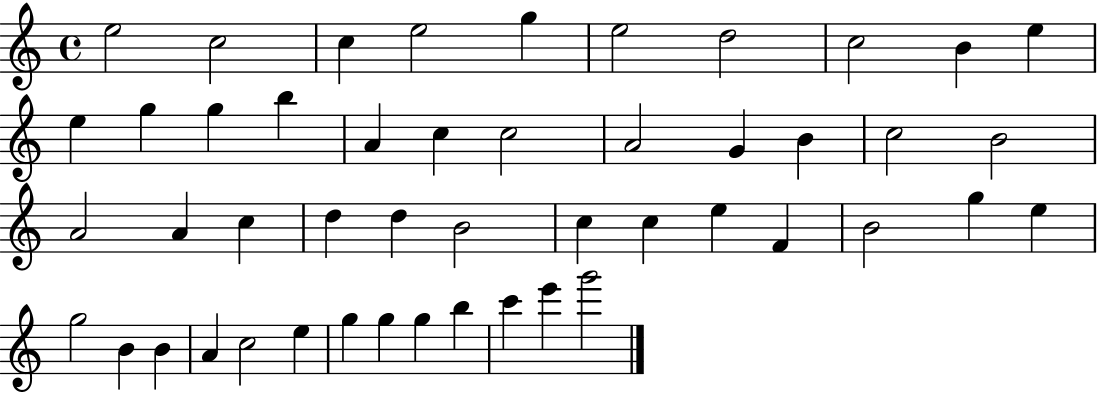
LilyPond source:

{
  \clef treble
  \time 4/4
  \defaultTimeSignature
  \key c \major
  e''2 c''2 | c''4 e''2 g''4 | e''2 d''2 | c''2 b'4 e''4 | \break e''4 g''4 g''4 b''4 | a'4 c''4 c''2 | a'2 g'4 b'4 | c''2 b'2 | \break a'2 a'4 c''4 | d''4 d''4 b'2 | c''4 c''4 e''4 f'4 | b'2 g''4 e''4 | \break g''2 b'4 b'4 | a'4 c''2 e''4 | g''4 g''4 g''4 b''4 | c'''4 e'''4 g'''2 | \break \bar "|."
}